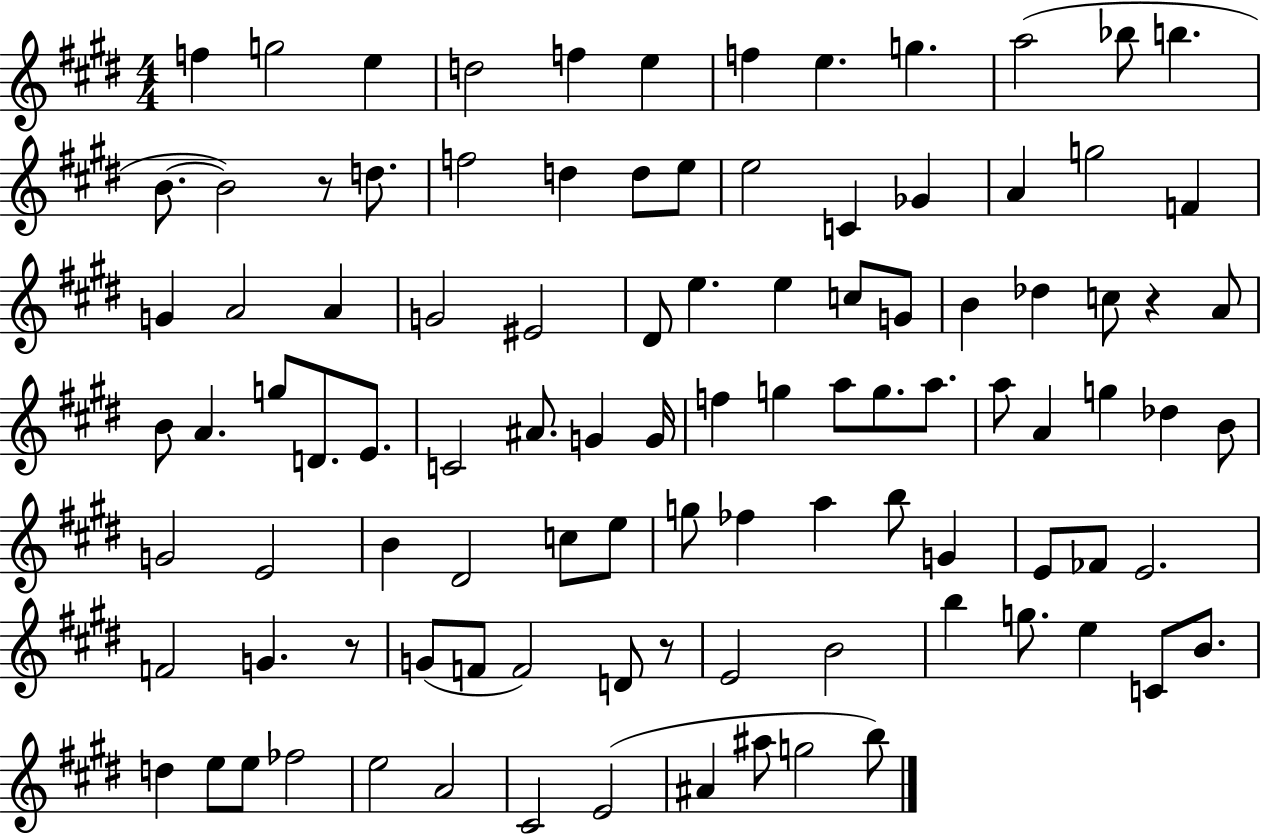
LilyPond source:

{
  \clef treble
  \numericTimeSignature
  \time 4/4
  \key e \major
  f''4 g''2 e''4 | d''2 f''4 e''4 | f''4 e''4. g''4. | a''2( bes''8 b''4. | \break b'8.~ b'2) r8 d''8. | f''2 d''4 d''8 e''8 | e''2 c'4 ges'4 | a'4 g''2 f'4 | \break g'4 a'2 a'4 | g'2 eis'2 | dis'8 e''4. e''4 c''8 g'8 | b'4 des''4 c''8 r4 a'8 | \break b'8 a'4. g''8 d'8. e'8. | c'2 ais'8. g'4 g'16 | f''4 g''4 a''8 g''8. a''8. | a''8 a'4 g''4 des''4 b'8 | \break g'2 e'2 | b'4 dis'2 c''8 e''8 | g''8 fes''4 a''4 b''8 g'4 | e'8 fes'8 e'2. | \break f'2 g'4. r8 | g'8( f'8 f'2) d'8 r8 | e'2 b'2 | b''4 g''8. e''4 c'8 b'8. | \break d''4 e''8 e''8 fes''2 | e''2 a'2 | cis'2 e'2( | ais'4 ais''8 g''2 b''8) | \break \bar "|."
}